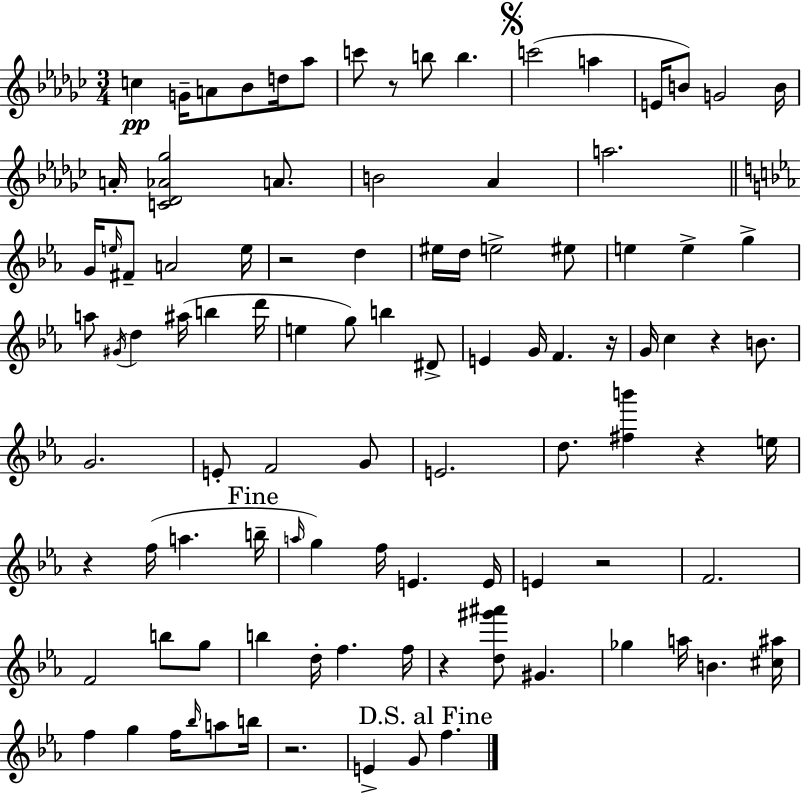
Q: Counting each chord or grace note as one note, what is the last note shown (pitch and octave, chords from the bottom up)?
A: F5